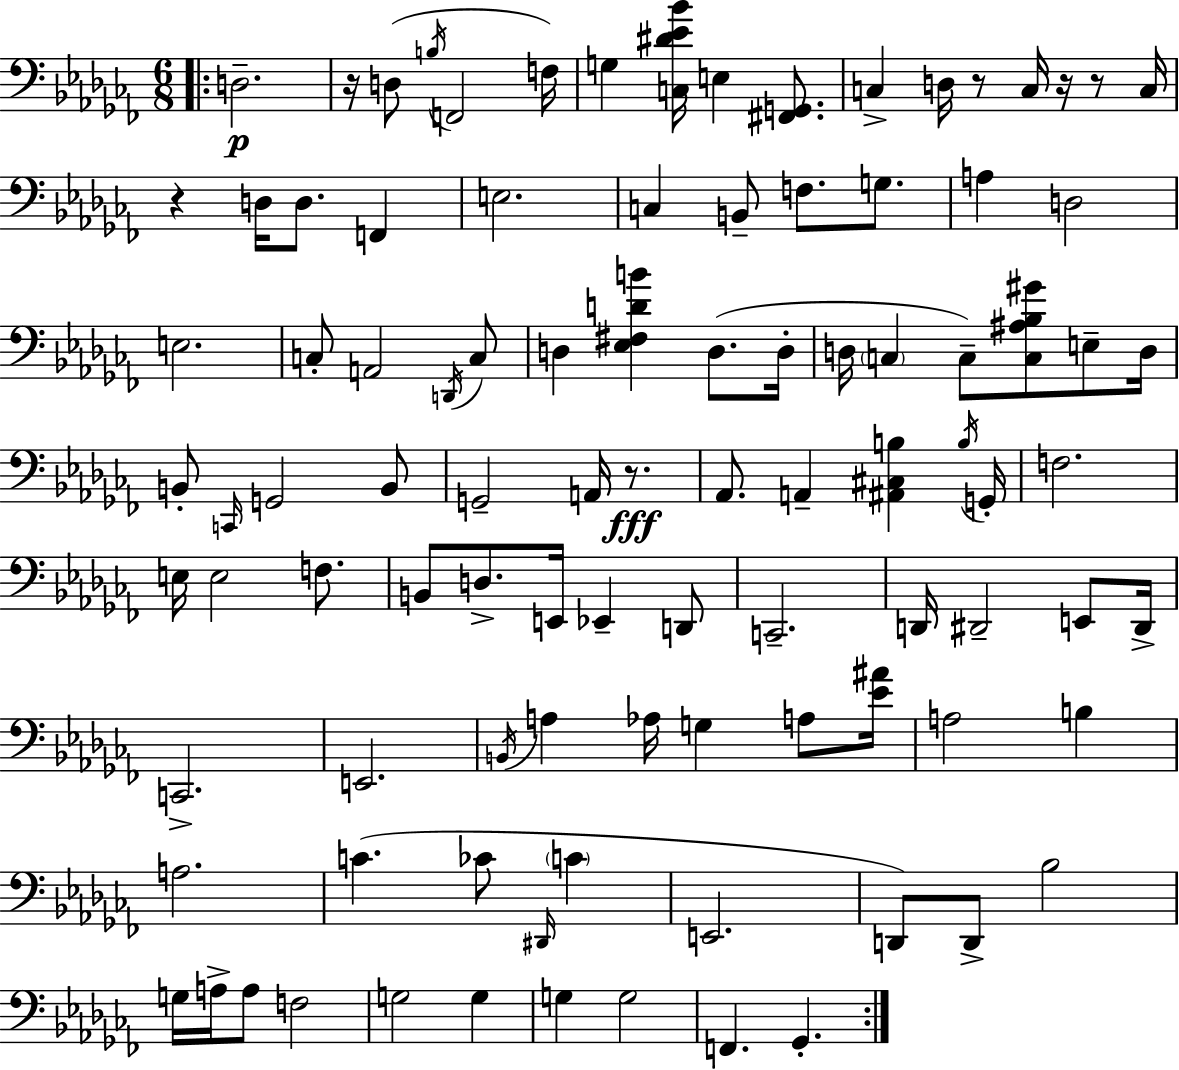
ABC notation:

X:1
T:
M:6/8
L:1/8
K:Abm clef=bass
|: !p!!tenuto!=D,6 | z/2 (=D, {/=B,/2} =F,,4 =F,/2) | =G,2 [=C,^DEB]/2 =E,2 [^F,,=G,,]3/2 | !accent!=C,2 =D,/2 z =C,/2 z/2 z =C,/2 |
z2 =D,/2 =D,3/2 =F,,2 | =E,6 | =C,2 !tenuto!=B,, =F,3/2 =G,3/2 | =A,2 =D,4 |
=E,6 | .=C, =A,,4 {/=D,,/2} =C, | =D,2 [E,^F,=D=B]2 (=D,3/2 .=D,/2 | =D,/2 =C,2 !tenuto!=C,) [=C,^A,B,^G] !tenuto!=E, =D,/2 |
.=B,, {=C,,/2} =G,,4 =B,, | !tenuto!=G,,4 =A,,/2 !fff!z3/2 | A,,3/2 !tenuto!=A,,2 [^A,,^C,=B,]2 {/=B,/2} .=G,,/2 | =F,6 |
=E,/2 =E,4 =F,3/2 | =B,, !accent!=D,3/2 =E,,/2 !tenuto!_E,,2 =D,, | !tenuto!=C,,6 | =D,,/2 !tenuto!^D,,4 =E,, !accent!^D,,/2 |
!accent!=C,,6 | =E,,6 | {/=B,,/2} =A,2 _A,/2 =G,2 =A, [E^A]/2 | =A,4 =B,2 |
=A,6 | (=C3 _C {^D,,/2} =C2 | =E,,6 | =D,,) !accent!=D,, B,4 |
=G,/2 !accent!=A,/2 =A, =F,4 | =G,4 =G,2 | =G,2 =G,4 | =F,,3 .G,,3 :|